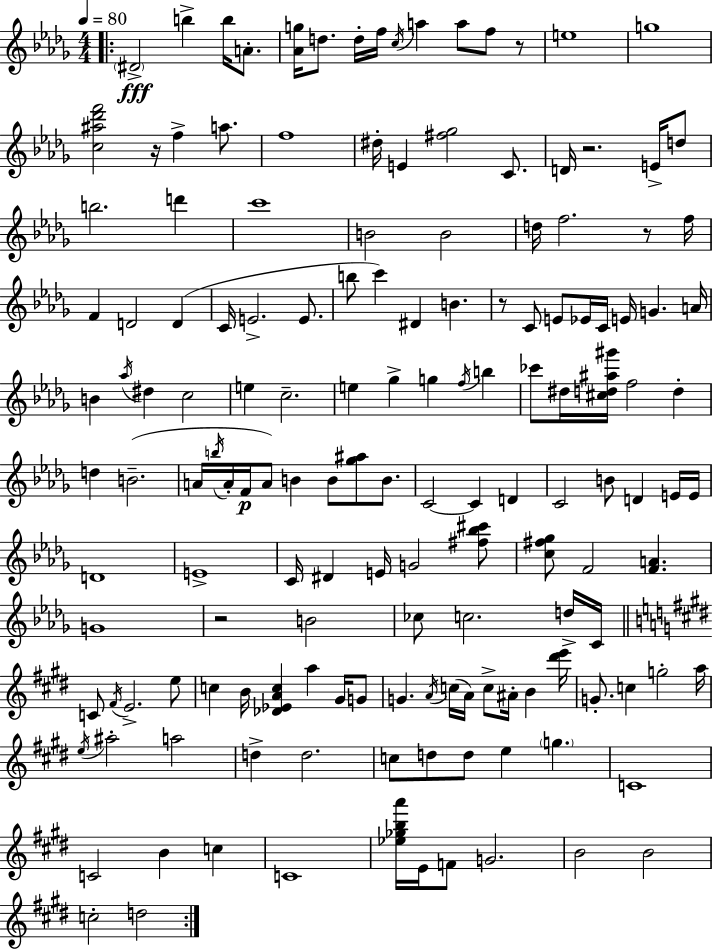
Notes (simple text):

D#4/h B5/q B5/s A4/e. [Ab4,G5]/s D5/e. D5/s F5/s {C5/s} A5/q A5/e F5/e R/e E5/w G5/w [C5,A#5,Db6,F6]/h R/s F5/q A5/e. F5/w D#5/s E4/q [F#5,Gb5]/h C4/e. D4/s R/h. E4/s D5/e B5/h. D6/q C6/w B4/h B4/h D5/s F5/h. R/e F5/s F4/q D4/h D4/q C4/s E4/h. E4/e. B5/e C6/q D#4/q B4/q. R/e C4/e E4/e Eb4/s C4/s E4/s G4/q. A4/s B4/q {Ab5/s} D#5/q C5/h E5/q C5/h. E5/q Gb5/q G5/q {F5/s} B5/q Cb6/e D#5/s [C#5,D5,A#5,G#6]/s F5/h D5/q D5/q B4/h. A4/s {B5/s} A4/s F4/s A4/e B4/q B4/e [Gb5,A#5]/e B4/e. C4/h C4/q D4/q C4/h B4/e D4/q E4/s E4/s D4/w E4/w C4/s D#4/q E4/s G4/h [F#5,Bb5,C#6]/e [C5,F#5,Gb5]/e F4/h [F4,A4]/q. G4/w R/h B4/h Cb5/e C5/h. D5/s C4/s C4/e {F#4/s} E4/h. E5/e C5/q B4/s [Db4,Eb4,A4,C5]/q A5/q G#4/s G4/e G4/q. {A4/s} C5/s A4/s C5/e A#4/s B4/q [D#6,E6]/s G4/e. C5/q G5/h A5/s {E5/s} A#5/h A5/h D5/q D5/h. C5/e D5/e D5/e E5/q G5/q. C4/w C4/h B4/q C5/q C4/w [Eb5,Gb5,B5,A6]/s E4/s F4/e G4/h. B4/h B4/h C5/h D5/h